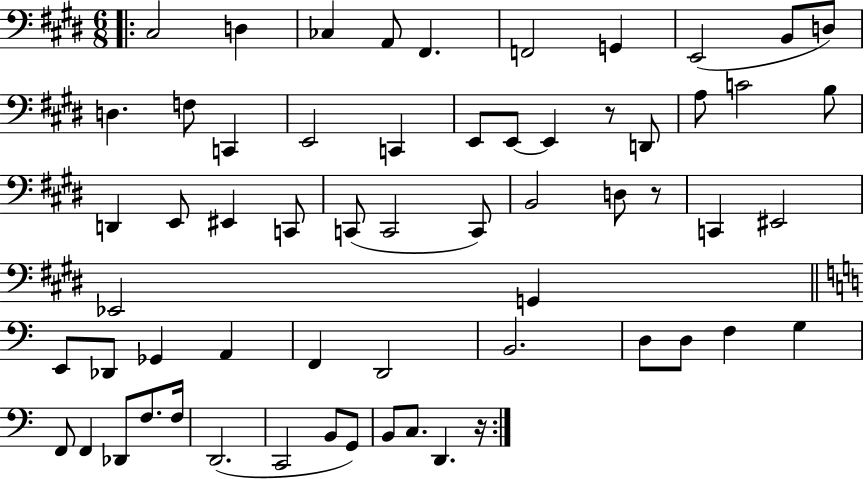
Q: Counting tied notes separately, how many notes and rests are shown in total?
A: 61